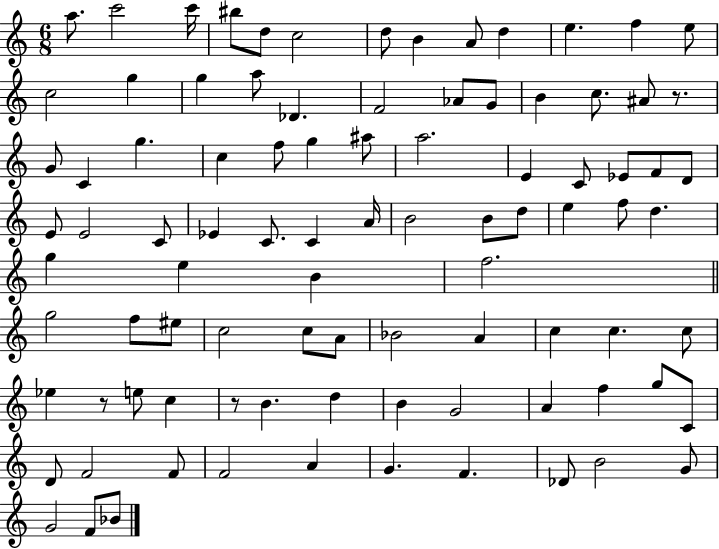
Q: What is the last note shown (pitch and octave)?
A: Bb4